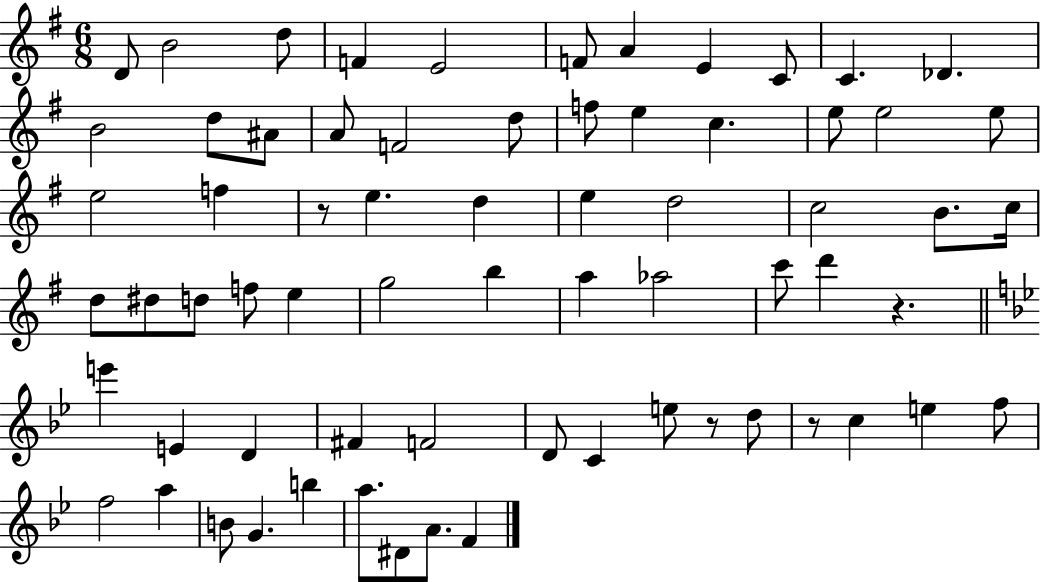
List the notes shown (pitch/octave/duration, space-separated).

D4/e B4/h D5/e F4/q E4/h F4/e A4/q E4/q C4/e C4/q. Db4/q. B4/h D5/e A#4/e A4/e F4/h D5/e F5/e E5/q C5/q. E5/e E5/h E5/e E5/h F5/q R/e E5/q. D5/q E5/q D5/h C5/h B4/e. C5/s D5/e D#5/e D5/e F5/e E5/q G5/h B5/q A5/q Ab5/h C6/e D6/q R/q. E6/q E4/q D4/q F#4/q F4/h D4/e C4/q E5/e R/e D5/e R/e C5/q E5/q F5/e F5/h A5/q B4/e G4/q. B5/q A5/e. D#4/e A4/e. F4/q